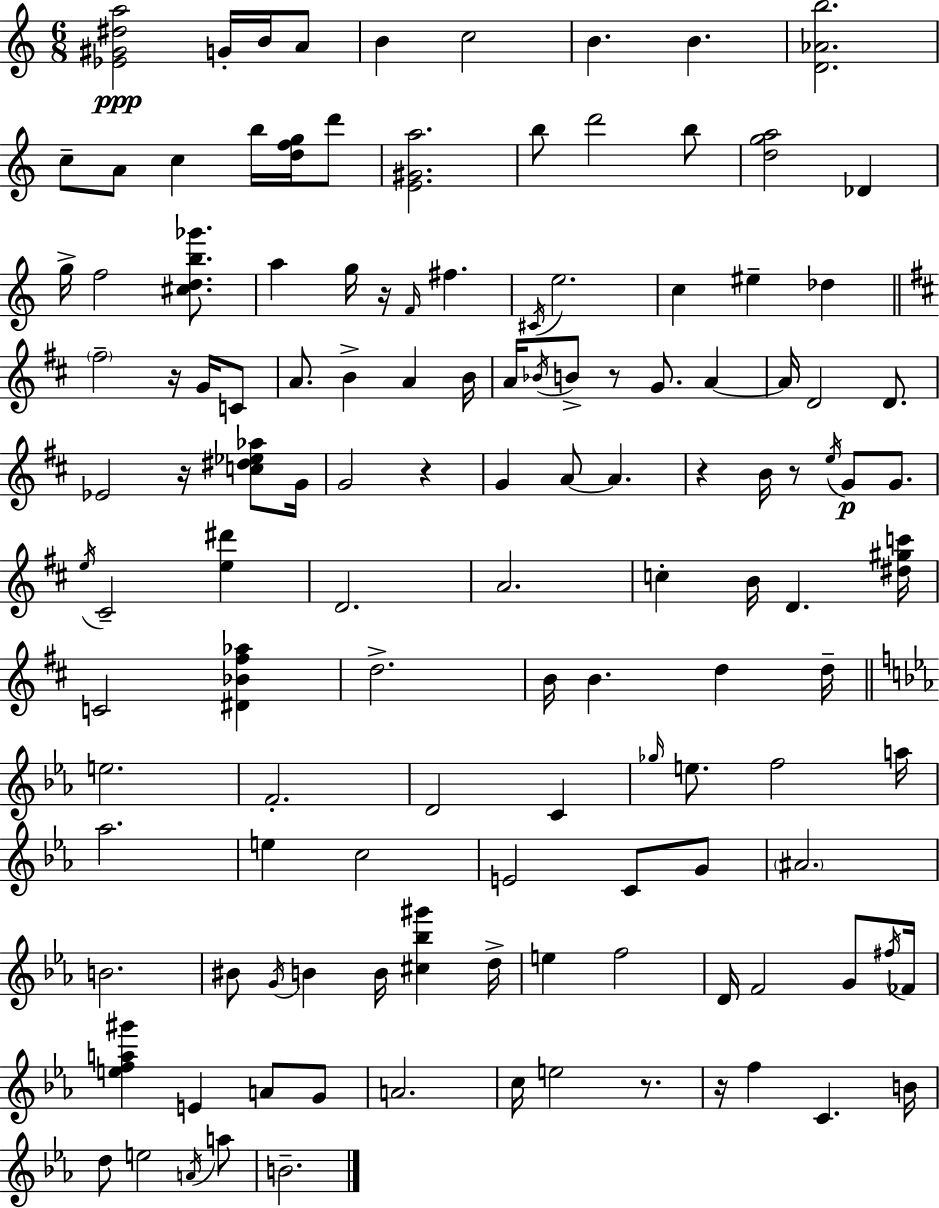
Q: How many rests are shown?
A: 9